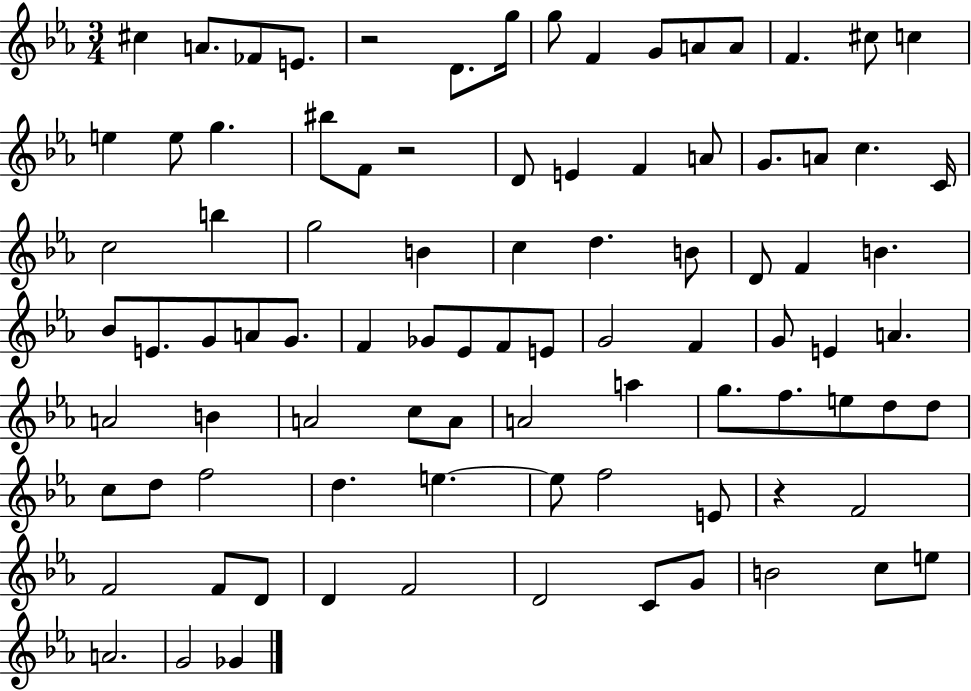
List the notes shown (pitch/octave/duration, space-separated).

C#5/q A4/e. Fb4/e E4/e. R/h D4/e. G5/s G5/e F4/q G4/e A4/e A4/e F4/q. C#5/e C5/q E5/q E5/e G5/q. B#5/e F4/e R/h D4/e E4/q F4/q A4/e G4/e. A4/e C5/q. C4/s C5/h B5/q G5/h B4/q C5/q D5/q. B4/e D4/e F4/q B4/q. Bb4/e E4/e. G4/e A4/e G4/e. F4/q Gb4/e Eb4/e F4/e E4/e G4/h F4/q G4/e E4/q A4/q. A4/h B4/q A4/h C5/e A4/e A4/h A5/q G5/e. F5/e. E5/e D5/e D5/e C5/e D5/e F5/h D5/q. E5/q. E5/e F5/h E4/e R/q F4/h F4/h F4/e D4/e D4/q F4/h D4/h C4/e G4/e B4/h C5/e E5/e A4/h. G4/h Gb4/q